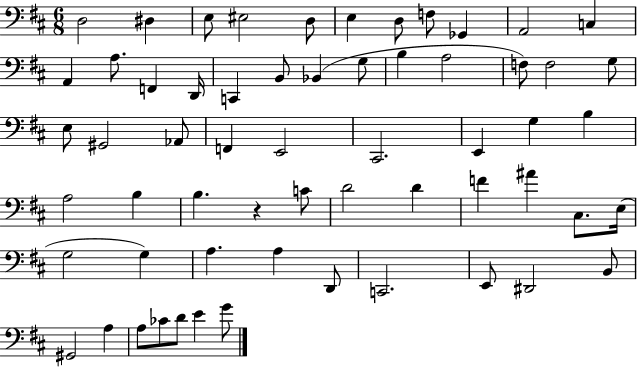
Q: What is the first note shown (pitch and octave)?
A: D3